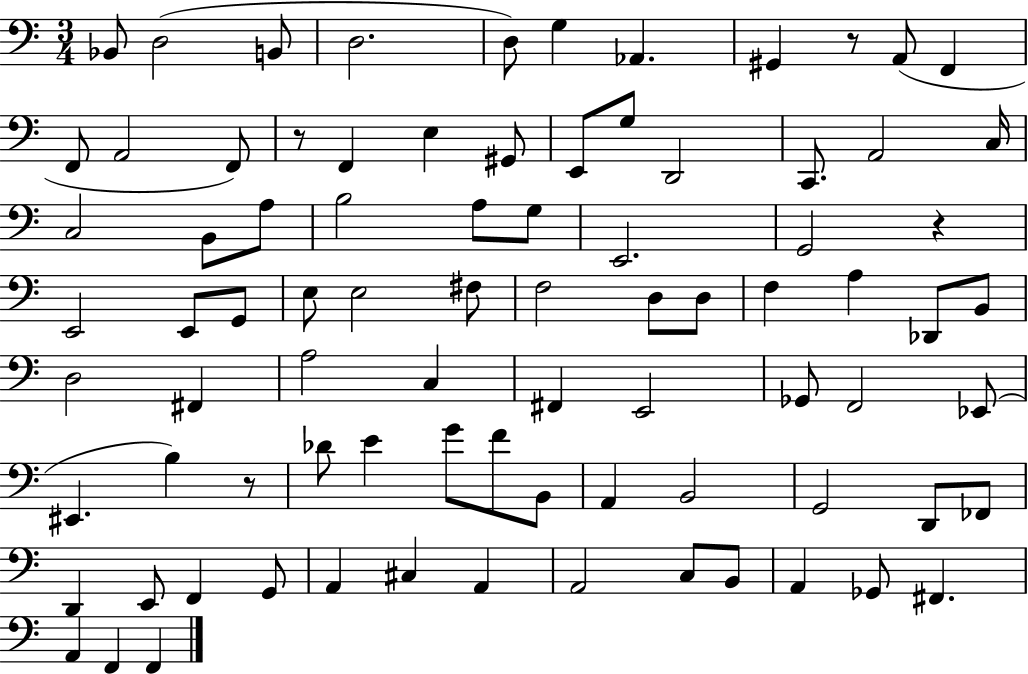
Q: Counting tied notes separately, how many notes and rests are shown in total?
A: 84